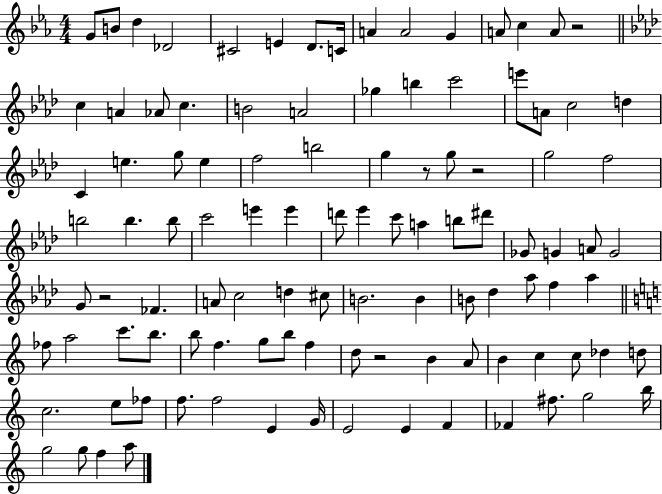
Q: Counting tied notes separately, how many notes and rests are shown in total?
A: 106